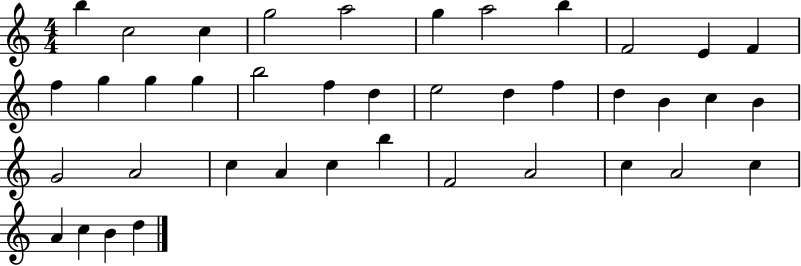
{
  \clef treble
  \numericTimeSignature
  \time 4/4
  \key c \major
  b''4 c''2 c''4 | g''2 a''2 | g''4 a''2 b''4 | f'2 e'4 f'4 | \break f''4 g''4 g''4 g''4 | b''2 f''4 d''4 | e''2 d''4 f''4 | d''4 b'4 c''4 b'4 | \break g'2 a'2 | c''4 a'4 c''4 b''4 | f'2 a'2 | c''4 a'2 c''4 | \break a'4 c''4 b'4 d''4 | \bar "|."
}